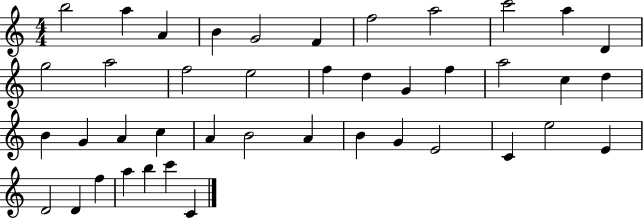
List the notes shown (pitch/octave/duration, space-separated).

B5/h A5/q A4/q B4/q G4/h F4/q F5/h A5/h C6/h A5/q D4/q G5/h A5/h F5/h E5/h F5/q D5/q G4/q F5/q A5/h C5/q D5/q B4/q G4/q A4/q C5/q A4/q B4/h A4/q B4/q G4/q E4/h C4/q E5/h E4/q D4/h D4/q F5/q A5/q B5/q C6/q C4/q